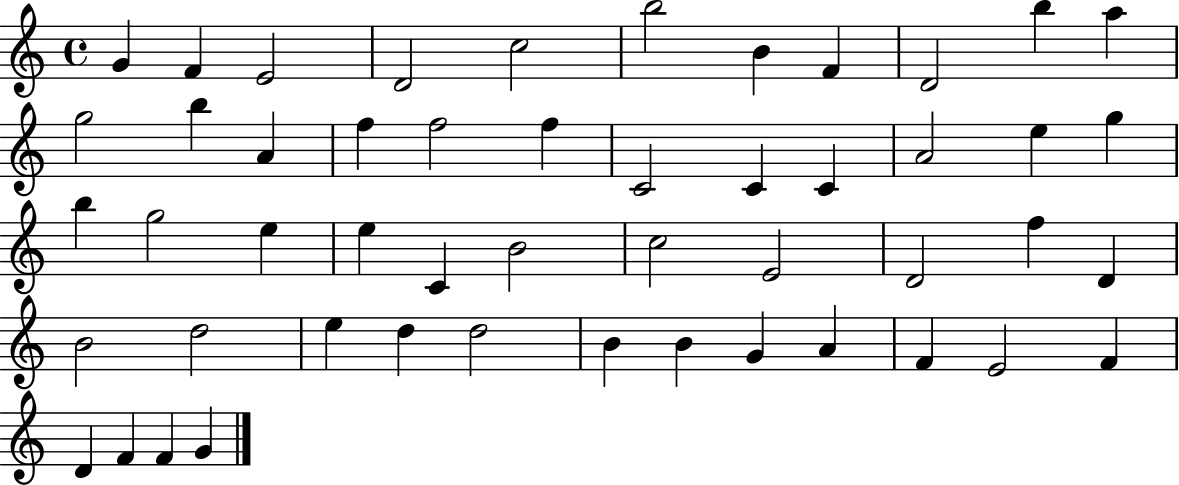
X:1
T:
M:C
L:1/8
K:C
G2 F2 E4 | D4 c4 | b4 B2 F2 | D4 b2 a2 |
g4 b2 A2 | f2 f4 f2 | C4 C2 C2 | A4 e2 g2 |
b2 g4 e2 | e2 C2 B4 | c4 E4 | D4 f2 D2 |
B4 d4 | e2 d2 d4 | B2 B2 G2 A2 | F2 E4 F2 |
D2 F2 F2 G2 |]